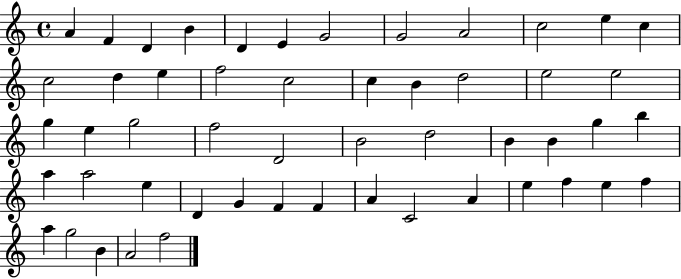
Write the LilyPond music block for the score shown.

{
  \clef treble
  \time 4/4
  \defaultTimeSignature
  \key c \major
  a'4 f'4 d'4 b'4 | d'4 e'4 g'2 | g'2 a'2 | c''2 e''4 c''4 | \break c''2 d''4 e''4 | f''2 c''2 | c''4 b'4 d''2 | e''2 e''2 | \break g''4 e''4 g''2 | f''2 d'2 | b'2 d''2 | b'4 b'4 g''4 b''4 | \break a''4 a''2 e''4 | d'4 g'4 f'4 f'4 | a'4 c'2 a'4 | e''4 f''4 e''4 f''4 | \break a''4 g''2 b'4 | a'2 f''2 | \bar "|."
}